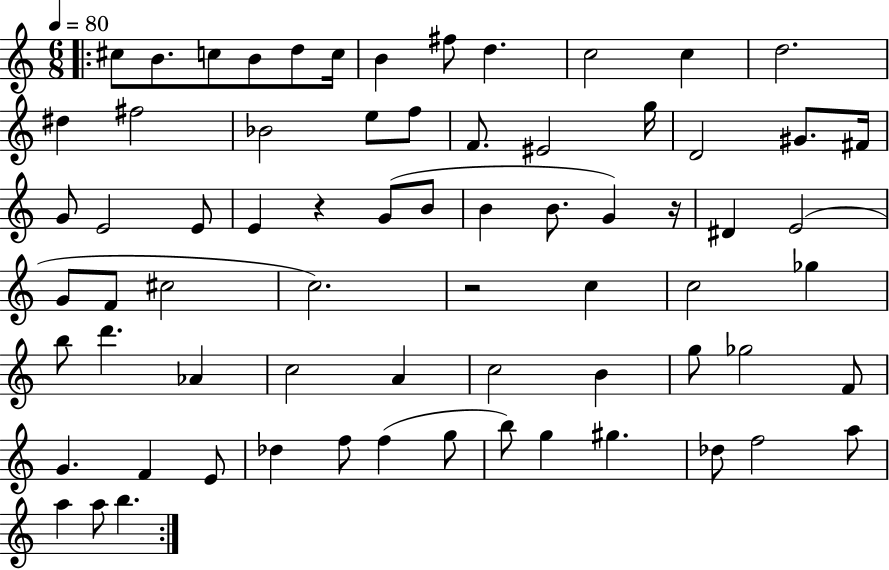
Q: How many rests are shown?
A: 3